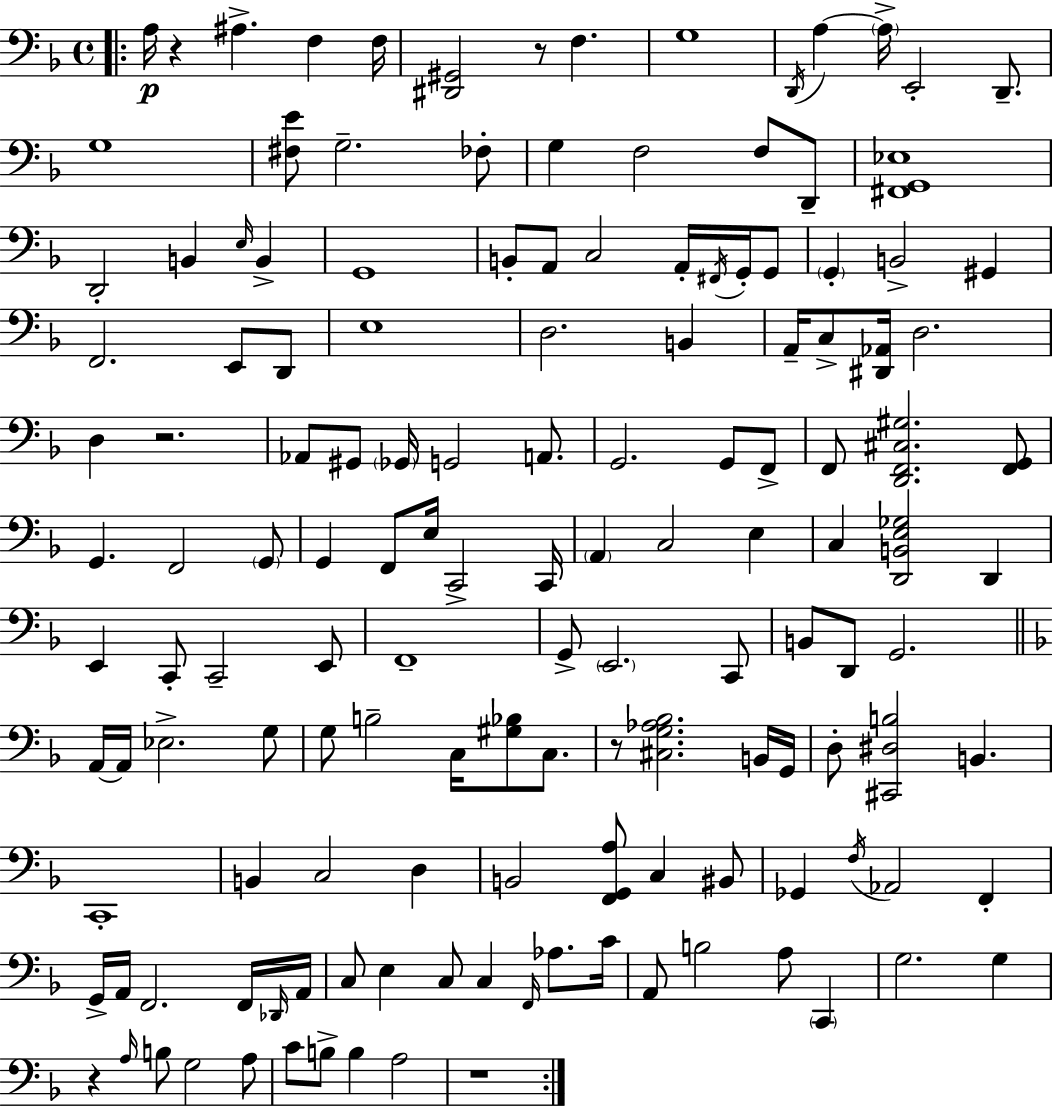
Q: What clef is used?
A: bass